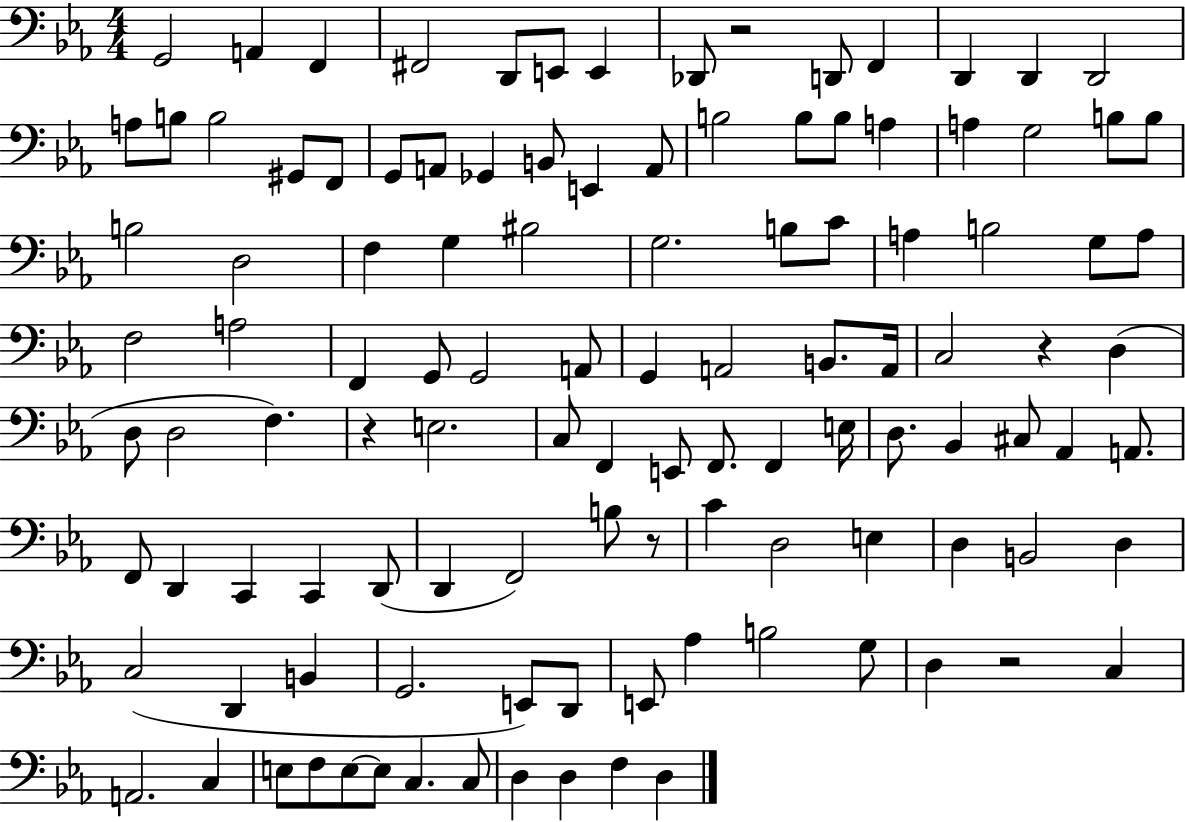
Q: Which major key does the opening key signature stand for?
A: Eb major